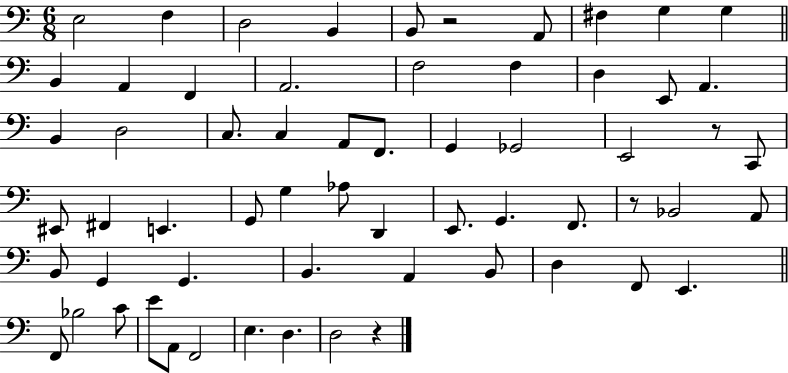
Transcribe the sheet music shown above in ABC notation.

X:1
T:
M:6/8
L:1/8
K:C clef=bass
E,4 F,2 | D,4 B,,2 | B,, z4 A,, | ^F,2 G,2 G,2 ||
K:Am clef=bass
B,,2 A,,2 F,,2 | A,,6 | F,4 F,2 | D,2 E,, A,,3 |
B,,2 D,4 | C,3/2 C,2 A,, F,,3/2 | G,,2 _G,,4 | E,,4 z C,, |
^E,, ^F,,2 =E,,3 | G,, G,2 _A, D,,2 | E,,3/2 G,,3 F,,3/2 | z _B,,4 A,, |
B,, G,,2 G,,3 | B,,3 A,,2 B,, | D,2 F,, E,,3 ||
K:C clef=bass
F,, _B,4 C | E A,, F,,4 | E,3 D,3 | D,4 z2 |]